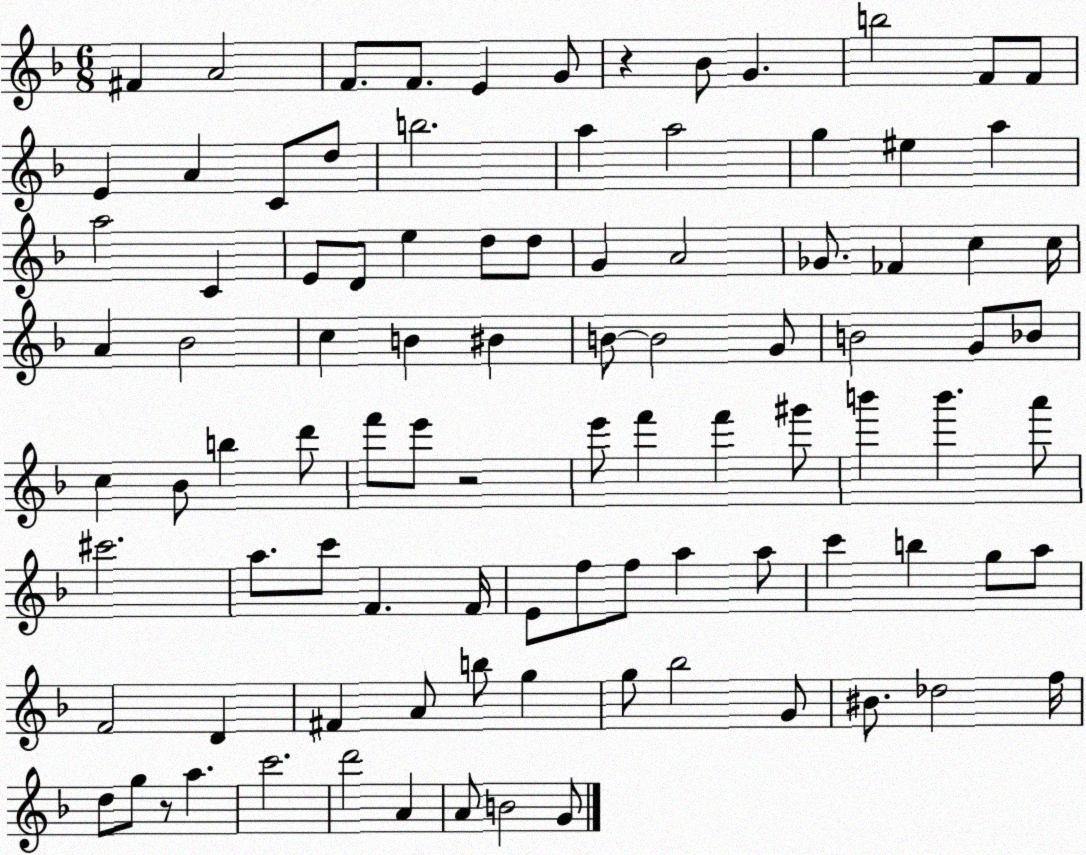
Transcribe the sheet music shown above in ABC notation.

X:1
T:
M:6/8
L:1/8
K:F
^F2 A4 | F3/2 F3/2 E2 G | z2 B G3 | =b4 F F |
E2 A2 C d | =b6 | a2 a4 | g2 ^e2 a2 |
a4 C2 | E D e2 d d | G2 A4 | _G3/2 _F2 c2 c/2 |
A2 B4 | c2 =B2 ^B2 | =B- =B4 G | =B4 G _B |
c2 B =b2 d' | f' e' z4 | e' f'2 f'2 ^g' | =b'2 =b'3 a' |
^c'6 | a3/2 c' F3 F/2 | E f f a2 a | c'2 =b2 g a |
F4 D2 | ^F2 A =b g2 | g b4 G | ^B3/2 _d4 f/2 |
d g z a3 | c'6 | d'4 A2 | A =B4 G |]